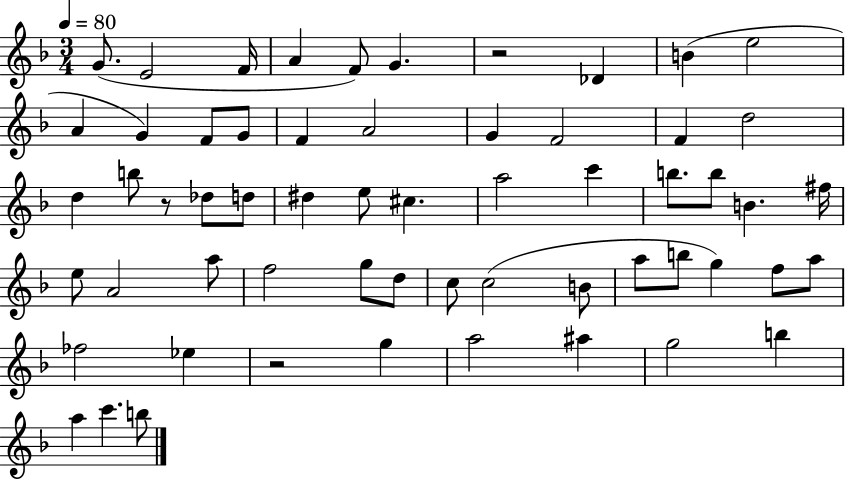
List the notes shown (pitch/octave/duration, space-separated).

G4/e. E4/h F4/s A4/q F4/e G4/q. R/h Db4/q B4/q E5/h A4/q G4/q F4/e G4/e F4/q A4/h G4/q F4/h F4/q D5/h D5/q B5/e R/e Db5/e D5/e D#5/q E5/e C#5/q. A5/h C6/q B5/e. B5/e B4/q. F#5/s E5/e A4/h A5/e F5/h G5/e D5/e C5/e C5/h B4/e A5/e B5/e G5/q F5/e A5/e Fb5/h Eb5/q R/h G5/q A5/h A#5/q G5/h B5/q A5/q C6/q. B5/e